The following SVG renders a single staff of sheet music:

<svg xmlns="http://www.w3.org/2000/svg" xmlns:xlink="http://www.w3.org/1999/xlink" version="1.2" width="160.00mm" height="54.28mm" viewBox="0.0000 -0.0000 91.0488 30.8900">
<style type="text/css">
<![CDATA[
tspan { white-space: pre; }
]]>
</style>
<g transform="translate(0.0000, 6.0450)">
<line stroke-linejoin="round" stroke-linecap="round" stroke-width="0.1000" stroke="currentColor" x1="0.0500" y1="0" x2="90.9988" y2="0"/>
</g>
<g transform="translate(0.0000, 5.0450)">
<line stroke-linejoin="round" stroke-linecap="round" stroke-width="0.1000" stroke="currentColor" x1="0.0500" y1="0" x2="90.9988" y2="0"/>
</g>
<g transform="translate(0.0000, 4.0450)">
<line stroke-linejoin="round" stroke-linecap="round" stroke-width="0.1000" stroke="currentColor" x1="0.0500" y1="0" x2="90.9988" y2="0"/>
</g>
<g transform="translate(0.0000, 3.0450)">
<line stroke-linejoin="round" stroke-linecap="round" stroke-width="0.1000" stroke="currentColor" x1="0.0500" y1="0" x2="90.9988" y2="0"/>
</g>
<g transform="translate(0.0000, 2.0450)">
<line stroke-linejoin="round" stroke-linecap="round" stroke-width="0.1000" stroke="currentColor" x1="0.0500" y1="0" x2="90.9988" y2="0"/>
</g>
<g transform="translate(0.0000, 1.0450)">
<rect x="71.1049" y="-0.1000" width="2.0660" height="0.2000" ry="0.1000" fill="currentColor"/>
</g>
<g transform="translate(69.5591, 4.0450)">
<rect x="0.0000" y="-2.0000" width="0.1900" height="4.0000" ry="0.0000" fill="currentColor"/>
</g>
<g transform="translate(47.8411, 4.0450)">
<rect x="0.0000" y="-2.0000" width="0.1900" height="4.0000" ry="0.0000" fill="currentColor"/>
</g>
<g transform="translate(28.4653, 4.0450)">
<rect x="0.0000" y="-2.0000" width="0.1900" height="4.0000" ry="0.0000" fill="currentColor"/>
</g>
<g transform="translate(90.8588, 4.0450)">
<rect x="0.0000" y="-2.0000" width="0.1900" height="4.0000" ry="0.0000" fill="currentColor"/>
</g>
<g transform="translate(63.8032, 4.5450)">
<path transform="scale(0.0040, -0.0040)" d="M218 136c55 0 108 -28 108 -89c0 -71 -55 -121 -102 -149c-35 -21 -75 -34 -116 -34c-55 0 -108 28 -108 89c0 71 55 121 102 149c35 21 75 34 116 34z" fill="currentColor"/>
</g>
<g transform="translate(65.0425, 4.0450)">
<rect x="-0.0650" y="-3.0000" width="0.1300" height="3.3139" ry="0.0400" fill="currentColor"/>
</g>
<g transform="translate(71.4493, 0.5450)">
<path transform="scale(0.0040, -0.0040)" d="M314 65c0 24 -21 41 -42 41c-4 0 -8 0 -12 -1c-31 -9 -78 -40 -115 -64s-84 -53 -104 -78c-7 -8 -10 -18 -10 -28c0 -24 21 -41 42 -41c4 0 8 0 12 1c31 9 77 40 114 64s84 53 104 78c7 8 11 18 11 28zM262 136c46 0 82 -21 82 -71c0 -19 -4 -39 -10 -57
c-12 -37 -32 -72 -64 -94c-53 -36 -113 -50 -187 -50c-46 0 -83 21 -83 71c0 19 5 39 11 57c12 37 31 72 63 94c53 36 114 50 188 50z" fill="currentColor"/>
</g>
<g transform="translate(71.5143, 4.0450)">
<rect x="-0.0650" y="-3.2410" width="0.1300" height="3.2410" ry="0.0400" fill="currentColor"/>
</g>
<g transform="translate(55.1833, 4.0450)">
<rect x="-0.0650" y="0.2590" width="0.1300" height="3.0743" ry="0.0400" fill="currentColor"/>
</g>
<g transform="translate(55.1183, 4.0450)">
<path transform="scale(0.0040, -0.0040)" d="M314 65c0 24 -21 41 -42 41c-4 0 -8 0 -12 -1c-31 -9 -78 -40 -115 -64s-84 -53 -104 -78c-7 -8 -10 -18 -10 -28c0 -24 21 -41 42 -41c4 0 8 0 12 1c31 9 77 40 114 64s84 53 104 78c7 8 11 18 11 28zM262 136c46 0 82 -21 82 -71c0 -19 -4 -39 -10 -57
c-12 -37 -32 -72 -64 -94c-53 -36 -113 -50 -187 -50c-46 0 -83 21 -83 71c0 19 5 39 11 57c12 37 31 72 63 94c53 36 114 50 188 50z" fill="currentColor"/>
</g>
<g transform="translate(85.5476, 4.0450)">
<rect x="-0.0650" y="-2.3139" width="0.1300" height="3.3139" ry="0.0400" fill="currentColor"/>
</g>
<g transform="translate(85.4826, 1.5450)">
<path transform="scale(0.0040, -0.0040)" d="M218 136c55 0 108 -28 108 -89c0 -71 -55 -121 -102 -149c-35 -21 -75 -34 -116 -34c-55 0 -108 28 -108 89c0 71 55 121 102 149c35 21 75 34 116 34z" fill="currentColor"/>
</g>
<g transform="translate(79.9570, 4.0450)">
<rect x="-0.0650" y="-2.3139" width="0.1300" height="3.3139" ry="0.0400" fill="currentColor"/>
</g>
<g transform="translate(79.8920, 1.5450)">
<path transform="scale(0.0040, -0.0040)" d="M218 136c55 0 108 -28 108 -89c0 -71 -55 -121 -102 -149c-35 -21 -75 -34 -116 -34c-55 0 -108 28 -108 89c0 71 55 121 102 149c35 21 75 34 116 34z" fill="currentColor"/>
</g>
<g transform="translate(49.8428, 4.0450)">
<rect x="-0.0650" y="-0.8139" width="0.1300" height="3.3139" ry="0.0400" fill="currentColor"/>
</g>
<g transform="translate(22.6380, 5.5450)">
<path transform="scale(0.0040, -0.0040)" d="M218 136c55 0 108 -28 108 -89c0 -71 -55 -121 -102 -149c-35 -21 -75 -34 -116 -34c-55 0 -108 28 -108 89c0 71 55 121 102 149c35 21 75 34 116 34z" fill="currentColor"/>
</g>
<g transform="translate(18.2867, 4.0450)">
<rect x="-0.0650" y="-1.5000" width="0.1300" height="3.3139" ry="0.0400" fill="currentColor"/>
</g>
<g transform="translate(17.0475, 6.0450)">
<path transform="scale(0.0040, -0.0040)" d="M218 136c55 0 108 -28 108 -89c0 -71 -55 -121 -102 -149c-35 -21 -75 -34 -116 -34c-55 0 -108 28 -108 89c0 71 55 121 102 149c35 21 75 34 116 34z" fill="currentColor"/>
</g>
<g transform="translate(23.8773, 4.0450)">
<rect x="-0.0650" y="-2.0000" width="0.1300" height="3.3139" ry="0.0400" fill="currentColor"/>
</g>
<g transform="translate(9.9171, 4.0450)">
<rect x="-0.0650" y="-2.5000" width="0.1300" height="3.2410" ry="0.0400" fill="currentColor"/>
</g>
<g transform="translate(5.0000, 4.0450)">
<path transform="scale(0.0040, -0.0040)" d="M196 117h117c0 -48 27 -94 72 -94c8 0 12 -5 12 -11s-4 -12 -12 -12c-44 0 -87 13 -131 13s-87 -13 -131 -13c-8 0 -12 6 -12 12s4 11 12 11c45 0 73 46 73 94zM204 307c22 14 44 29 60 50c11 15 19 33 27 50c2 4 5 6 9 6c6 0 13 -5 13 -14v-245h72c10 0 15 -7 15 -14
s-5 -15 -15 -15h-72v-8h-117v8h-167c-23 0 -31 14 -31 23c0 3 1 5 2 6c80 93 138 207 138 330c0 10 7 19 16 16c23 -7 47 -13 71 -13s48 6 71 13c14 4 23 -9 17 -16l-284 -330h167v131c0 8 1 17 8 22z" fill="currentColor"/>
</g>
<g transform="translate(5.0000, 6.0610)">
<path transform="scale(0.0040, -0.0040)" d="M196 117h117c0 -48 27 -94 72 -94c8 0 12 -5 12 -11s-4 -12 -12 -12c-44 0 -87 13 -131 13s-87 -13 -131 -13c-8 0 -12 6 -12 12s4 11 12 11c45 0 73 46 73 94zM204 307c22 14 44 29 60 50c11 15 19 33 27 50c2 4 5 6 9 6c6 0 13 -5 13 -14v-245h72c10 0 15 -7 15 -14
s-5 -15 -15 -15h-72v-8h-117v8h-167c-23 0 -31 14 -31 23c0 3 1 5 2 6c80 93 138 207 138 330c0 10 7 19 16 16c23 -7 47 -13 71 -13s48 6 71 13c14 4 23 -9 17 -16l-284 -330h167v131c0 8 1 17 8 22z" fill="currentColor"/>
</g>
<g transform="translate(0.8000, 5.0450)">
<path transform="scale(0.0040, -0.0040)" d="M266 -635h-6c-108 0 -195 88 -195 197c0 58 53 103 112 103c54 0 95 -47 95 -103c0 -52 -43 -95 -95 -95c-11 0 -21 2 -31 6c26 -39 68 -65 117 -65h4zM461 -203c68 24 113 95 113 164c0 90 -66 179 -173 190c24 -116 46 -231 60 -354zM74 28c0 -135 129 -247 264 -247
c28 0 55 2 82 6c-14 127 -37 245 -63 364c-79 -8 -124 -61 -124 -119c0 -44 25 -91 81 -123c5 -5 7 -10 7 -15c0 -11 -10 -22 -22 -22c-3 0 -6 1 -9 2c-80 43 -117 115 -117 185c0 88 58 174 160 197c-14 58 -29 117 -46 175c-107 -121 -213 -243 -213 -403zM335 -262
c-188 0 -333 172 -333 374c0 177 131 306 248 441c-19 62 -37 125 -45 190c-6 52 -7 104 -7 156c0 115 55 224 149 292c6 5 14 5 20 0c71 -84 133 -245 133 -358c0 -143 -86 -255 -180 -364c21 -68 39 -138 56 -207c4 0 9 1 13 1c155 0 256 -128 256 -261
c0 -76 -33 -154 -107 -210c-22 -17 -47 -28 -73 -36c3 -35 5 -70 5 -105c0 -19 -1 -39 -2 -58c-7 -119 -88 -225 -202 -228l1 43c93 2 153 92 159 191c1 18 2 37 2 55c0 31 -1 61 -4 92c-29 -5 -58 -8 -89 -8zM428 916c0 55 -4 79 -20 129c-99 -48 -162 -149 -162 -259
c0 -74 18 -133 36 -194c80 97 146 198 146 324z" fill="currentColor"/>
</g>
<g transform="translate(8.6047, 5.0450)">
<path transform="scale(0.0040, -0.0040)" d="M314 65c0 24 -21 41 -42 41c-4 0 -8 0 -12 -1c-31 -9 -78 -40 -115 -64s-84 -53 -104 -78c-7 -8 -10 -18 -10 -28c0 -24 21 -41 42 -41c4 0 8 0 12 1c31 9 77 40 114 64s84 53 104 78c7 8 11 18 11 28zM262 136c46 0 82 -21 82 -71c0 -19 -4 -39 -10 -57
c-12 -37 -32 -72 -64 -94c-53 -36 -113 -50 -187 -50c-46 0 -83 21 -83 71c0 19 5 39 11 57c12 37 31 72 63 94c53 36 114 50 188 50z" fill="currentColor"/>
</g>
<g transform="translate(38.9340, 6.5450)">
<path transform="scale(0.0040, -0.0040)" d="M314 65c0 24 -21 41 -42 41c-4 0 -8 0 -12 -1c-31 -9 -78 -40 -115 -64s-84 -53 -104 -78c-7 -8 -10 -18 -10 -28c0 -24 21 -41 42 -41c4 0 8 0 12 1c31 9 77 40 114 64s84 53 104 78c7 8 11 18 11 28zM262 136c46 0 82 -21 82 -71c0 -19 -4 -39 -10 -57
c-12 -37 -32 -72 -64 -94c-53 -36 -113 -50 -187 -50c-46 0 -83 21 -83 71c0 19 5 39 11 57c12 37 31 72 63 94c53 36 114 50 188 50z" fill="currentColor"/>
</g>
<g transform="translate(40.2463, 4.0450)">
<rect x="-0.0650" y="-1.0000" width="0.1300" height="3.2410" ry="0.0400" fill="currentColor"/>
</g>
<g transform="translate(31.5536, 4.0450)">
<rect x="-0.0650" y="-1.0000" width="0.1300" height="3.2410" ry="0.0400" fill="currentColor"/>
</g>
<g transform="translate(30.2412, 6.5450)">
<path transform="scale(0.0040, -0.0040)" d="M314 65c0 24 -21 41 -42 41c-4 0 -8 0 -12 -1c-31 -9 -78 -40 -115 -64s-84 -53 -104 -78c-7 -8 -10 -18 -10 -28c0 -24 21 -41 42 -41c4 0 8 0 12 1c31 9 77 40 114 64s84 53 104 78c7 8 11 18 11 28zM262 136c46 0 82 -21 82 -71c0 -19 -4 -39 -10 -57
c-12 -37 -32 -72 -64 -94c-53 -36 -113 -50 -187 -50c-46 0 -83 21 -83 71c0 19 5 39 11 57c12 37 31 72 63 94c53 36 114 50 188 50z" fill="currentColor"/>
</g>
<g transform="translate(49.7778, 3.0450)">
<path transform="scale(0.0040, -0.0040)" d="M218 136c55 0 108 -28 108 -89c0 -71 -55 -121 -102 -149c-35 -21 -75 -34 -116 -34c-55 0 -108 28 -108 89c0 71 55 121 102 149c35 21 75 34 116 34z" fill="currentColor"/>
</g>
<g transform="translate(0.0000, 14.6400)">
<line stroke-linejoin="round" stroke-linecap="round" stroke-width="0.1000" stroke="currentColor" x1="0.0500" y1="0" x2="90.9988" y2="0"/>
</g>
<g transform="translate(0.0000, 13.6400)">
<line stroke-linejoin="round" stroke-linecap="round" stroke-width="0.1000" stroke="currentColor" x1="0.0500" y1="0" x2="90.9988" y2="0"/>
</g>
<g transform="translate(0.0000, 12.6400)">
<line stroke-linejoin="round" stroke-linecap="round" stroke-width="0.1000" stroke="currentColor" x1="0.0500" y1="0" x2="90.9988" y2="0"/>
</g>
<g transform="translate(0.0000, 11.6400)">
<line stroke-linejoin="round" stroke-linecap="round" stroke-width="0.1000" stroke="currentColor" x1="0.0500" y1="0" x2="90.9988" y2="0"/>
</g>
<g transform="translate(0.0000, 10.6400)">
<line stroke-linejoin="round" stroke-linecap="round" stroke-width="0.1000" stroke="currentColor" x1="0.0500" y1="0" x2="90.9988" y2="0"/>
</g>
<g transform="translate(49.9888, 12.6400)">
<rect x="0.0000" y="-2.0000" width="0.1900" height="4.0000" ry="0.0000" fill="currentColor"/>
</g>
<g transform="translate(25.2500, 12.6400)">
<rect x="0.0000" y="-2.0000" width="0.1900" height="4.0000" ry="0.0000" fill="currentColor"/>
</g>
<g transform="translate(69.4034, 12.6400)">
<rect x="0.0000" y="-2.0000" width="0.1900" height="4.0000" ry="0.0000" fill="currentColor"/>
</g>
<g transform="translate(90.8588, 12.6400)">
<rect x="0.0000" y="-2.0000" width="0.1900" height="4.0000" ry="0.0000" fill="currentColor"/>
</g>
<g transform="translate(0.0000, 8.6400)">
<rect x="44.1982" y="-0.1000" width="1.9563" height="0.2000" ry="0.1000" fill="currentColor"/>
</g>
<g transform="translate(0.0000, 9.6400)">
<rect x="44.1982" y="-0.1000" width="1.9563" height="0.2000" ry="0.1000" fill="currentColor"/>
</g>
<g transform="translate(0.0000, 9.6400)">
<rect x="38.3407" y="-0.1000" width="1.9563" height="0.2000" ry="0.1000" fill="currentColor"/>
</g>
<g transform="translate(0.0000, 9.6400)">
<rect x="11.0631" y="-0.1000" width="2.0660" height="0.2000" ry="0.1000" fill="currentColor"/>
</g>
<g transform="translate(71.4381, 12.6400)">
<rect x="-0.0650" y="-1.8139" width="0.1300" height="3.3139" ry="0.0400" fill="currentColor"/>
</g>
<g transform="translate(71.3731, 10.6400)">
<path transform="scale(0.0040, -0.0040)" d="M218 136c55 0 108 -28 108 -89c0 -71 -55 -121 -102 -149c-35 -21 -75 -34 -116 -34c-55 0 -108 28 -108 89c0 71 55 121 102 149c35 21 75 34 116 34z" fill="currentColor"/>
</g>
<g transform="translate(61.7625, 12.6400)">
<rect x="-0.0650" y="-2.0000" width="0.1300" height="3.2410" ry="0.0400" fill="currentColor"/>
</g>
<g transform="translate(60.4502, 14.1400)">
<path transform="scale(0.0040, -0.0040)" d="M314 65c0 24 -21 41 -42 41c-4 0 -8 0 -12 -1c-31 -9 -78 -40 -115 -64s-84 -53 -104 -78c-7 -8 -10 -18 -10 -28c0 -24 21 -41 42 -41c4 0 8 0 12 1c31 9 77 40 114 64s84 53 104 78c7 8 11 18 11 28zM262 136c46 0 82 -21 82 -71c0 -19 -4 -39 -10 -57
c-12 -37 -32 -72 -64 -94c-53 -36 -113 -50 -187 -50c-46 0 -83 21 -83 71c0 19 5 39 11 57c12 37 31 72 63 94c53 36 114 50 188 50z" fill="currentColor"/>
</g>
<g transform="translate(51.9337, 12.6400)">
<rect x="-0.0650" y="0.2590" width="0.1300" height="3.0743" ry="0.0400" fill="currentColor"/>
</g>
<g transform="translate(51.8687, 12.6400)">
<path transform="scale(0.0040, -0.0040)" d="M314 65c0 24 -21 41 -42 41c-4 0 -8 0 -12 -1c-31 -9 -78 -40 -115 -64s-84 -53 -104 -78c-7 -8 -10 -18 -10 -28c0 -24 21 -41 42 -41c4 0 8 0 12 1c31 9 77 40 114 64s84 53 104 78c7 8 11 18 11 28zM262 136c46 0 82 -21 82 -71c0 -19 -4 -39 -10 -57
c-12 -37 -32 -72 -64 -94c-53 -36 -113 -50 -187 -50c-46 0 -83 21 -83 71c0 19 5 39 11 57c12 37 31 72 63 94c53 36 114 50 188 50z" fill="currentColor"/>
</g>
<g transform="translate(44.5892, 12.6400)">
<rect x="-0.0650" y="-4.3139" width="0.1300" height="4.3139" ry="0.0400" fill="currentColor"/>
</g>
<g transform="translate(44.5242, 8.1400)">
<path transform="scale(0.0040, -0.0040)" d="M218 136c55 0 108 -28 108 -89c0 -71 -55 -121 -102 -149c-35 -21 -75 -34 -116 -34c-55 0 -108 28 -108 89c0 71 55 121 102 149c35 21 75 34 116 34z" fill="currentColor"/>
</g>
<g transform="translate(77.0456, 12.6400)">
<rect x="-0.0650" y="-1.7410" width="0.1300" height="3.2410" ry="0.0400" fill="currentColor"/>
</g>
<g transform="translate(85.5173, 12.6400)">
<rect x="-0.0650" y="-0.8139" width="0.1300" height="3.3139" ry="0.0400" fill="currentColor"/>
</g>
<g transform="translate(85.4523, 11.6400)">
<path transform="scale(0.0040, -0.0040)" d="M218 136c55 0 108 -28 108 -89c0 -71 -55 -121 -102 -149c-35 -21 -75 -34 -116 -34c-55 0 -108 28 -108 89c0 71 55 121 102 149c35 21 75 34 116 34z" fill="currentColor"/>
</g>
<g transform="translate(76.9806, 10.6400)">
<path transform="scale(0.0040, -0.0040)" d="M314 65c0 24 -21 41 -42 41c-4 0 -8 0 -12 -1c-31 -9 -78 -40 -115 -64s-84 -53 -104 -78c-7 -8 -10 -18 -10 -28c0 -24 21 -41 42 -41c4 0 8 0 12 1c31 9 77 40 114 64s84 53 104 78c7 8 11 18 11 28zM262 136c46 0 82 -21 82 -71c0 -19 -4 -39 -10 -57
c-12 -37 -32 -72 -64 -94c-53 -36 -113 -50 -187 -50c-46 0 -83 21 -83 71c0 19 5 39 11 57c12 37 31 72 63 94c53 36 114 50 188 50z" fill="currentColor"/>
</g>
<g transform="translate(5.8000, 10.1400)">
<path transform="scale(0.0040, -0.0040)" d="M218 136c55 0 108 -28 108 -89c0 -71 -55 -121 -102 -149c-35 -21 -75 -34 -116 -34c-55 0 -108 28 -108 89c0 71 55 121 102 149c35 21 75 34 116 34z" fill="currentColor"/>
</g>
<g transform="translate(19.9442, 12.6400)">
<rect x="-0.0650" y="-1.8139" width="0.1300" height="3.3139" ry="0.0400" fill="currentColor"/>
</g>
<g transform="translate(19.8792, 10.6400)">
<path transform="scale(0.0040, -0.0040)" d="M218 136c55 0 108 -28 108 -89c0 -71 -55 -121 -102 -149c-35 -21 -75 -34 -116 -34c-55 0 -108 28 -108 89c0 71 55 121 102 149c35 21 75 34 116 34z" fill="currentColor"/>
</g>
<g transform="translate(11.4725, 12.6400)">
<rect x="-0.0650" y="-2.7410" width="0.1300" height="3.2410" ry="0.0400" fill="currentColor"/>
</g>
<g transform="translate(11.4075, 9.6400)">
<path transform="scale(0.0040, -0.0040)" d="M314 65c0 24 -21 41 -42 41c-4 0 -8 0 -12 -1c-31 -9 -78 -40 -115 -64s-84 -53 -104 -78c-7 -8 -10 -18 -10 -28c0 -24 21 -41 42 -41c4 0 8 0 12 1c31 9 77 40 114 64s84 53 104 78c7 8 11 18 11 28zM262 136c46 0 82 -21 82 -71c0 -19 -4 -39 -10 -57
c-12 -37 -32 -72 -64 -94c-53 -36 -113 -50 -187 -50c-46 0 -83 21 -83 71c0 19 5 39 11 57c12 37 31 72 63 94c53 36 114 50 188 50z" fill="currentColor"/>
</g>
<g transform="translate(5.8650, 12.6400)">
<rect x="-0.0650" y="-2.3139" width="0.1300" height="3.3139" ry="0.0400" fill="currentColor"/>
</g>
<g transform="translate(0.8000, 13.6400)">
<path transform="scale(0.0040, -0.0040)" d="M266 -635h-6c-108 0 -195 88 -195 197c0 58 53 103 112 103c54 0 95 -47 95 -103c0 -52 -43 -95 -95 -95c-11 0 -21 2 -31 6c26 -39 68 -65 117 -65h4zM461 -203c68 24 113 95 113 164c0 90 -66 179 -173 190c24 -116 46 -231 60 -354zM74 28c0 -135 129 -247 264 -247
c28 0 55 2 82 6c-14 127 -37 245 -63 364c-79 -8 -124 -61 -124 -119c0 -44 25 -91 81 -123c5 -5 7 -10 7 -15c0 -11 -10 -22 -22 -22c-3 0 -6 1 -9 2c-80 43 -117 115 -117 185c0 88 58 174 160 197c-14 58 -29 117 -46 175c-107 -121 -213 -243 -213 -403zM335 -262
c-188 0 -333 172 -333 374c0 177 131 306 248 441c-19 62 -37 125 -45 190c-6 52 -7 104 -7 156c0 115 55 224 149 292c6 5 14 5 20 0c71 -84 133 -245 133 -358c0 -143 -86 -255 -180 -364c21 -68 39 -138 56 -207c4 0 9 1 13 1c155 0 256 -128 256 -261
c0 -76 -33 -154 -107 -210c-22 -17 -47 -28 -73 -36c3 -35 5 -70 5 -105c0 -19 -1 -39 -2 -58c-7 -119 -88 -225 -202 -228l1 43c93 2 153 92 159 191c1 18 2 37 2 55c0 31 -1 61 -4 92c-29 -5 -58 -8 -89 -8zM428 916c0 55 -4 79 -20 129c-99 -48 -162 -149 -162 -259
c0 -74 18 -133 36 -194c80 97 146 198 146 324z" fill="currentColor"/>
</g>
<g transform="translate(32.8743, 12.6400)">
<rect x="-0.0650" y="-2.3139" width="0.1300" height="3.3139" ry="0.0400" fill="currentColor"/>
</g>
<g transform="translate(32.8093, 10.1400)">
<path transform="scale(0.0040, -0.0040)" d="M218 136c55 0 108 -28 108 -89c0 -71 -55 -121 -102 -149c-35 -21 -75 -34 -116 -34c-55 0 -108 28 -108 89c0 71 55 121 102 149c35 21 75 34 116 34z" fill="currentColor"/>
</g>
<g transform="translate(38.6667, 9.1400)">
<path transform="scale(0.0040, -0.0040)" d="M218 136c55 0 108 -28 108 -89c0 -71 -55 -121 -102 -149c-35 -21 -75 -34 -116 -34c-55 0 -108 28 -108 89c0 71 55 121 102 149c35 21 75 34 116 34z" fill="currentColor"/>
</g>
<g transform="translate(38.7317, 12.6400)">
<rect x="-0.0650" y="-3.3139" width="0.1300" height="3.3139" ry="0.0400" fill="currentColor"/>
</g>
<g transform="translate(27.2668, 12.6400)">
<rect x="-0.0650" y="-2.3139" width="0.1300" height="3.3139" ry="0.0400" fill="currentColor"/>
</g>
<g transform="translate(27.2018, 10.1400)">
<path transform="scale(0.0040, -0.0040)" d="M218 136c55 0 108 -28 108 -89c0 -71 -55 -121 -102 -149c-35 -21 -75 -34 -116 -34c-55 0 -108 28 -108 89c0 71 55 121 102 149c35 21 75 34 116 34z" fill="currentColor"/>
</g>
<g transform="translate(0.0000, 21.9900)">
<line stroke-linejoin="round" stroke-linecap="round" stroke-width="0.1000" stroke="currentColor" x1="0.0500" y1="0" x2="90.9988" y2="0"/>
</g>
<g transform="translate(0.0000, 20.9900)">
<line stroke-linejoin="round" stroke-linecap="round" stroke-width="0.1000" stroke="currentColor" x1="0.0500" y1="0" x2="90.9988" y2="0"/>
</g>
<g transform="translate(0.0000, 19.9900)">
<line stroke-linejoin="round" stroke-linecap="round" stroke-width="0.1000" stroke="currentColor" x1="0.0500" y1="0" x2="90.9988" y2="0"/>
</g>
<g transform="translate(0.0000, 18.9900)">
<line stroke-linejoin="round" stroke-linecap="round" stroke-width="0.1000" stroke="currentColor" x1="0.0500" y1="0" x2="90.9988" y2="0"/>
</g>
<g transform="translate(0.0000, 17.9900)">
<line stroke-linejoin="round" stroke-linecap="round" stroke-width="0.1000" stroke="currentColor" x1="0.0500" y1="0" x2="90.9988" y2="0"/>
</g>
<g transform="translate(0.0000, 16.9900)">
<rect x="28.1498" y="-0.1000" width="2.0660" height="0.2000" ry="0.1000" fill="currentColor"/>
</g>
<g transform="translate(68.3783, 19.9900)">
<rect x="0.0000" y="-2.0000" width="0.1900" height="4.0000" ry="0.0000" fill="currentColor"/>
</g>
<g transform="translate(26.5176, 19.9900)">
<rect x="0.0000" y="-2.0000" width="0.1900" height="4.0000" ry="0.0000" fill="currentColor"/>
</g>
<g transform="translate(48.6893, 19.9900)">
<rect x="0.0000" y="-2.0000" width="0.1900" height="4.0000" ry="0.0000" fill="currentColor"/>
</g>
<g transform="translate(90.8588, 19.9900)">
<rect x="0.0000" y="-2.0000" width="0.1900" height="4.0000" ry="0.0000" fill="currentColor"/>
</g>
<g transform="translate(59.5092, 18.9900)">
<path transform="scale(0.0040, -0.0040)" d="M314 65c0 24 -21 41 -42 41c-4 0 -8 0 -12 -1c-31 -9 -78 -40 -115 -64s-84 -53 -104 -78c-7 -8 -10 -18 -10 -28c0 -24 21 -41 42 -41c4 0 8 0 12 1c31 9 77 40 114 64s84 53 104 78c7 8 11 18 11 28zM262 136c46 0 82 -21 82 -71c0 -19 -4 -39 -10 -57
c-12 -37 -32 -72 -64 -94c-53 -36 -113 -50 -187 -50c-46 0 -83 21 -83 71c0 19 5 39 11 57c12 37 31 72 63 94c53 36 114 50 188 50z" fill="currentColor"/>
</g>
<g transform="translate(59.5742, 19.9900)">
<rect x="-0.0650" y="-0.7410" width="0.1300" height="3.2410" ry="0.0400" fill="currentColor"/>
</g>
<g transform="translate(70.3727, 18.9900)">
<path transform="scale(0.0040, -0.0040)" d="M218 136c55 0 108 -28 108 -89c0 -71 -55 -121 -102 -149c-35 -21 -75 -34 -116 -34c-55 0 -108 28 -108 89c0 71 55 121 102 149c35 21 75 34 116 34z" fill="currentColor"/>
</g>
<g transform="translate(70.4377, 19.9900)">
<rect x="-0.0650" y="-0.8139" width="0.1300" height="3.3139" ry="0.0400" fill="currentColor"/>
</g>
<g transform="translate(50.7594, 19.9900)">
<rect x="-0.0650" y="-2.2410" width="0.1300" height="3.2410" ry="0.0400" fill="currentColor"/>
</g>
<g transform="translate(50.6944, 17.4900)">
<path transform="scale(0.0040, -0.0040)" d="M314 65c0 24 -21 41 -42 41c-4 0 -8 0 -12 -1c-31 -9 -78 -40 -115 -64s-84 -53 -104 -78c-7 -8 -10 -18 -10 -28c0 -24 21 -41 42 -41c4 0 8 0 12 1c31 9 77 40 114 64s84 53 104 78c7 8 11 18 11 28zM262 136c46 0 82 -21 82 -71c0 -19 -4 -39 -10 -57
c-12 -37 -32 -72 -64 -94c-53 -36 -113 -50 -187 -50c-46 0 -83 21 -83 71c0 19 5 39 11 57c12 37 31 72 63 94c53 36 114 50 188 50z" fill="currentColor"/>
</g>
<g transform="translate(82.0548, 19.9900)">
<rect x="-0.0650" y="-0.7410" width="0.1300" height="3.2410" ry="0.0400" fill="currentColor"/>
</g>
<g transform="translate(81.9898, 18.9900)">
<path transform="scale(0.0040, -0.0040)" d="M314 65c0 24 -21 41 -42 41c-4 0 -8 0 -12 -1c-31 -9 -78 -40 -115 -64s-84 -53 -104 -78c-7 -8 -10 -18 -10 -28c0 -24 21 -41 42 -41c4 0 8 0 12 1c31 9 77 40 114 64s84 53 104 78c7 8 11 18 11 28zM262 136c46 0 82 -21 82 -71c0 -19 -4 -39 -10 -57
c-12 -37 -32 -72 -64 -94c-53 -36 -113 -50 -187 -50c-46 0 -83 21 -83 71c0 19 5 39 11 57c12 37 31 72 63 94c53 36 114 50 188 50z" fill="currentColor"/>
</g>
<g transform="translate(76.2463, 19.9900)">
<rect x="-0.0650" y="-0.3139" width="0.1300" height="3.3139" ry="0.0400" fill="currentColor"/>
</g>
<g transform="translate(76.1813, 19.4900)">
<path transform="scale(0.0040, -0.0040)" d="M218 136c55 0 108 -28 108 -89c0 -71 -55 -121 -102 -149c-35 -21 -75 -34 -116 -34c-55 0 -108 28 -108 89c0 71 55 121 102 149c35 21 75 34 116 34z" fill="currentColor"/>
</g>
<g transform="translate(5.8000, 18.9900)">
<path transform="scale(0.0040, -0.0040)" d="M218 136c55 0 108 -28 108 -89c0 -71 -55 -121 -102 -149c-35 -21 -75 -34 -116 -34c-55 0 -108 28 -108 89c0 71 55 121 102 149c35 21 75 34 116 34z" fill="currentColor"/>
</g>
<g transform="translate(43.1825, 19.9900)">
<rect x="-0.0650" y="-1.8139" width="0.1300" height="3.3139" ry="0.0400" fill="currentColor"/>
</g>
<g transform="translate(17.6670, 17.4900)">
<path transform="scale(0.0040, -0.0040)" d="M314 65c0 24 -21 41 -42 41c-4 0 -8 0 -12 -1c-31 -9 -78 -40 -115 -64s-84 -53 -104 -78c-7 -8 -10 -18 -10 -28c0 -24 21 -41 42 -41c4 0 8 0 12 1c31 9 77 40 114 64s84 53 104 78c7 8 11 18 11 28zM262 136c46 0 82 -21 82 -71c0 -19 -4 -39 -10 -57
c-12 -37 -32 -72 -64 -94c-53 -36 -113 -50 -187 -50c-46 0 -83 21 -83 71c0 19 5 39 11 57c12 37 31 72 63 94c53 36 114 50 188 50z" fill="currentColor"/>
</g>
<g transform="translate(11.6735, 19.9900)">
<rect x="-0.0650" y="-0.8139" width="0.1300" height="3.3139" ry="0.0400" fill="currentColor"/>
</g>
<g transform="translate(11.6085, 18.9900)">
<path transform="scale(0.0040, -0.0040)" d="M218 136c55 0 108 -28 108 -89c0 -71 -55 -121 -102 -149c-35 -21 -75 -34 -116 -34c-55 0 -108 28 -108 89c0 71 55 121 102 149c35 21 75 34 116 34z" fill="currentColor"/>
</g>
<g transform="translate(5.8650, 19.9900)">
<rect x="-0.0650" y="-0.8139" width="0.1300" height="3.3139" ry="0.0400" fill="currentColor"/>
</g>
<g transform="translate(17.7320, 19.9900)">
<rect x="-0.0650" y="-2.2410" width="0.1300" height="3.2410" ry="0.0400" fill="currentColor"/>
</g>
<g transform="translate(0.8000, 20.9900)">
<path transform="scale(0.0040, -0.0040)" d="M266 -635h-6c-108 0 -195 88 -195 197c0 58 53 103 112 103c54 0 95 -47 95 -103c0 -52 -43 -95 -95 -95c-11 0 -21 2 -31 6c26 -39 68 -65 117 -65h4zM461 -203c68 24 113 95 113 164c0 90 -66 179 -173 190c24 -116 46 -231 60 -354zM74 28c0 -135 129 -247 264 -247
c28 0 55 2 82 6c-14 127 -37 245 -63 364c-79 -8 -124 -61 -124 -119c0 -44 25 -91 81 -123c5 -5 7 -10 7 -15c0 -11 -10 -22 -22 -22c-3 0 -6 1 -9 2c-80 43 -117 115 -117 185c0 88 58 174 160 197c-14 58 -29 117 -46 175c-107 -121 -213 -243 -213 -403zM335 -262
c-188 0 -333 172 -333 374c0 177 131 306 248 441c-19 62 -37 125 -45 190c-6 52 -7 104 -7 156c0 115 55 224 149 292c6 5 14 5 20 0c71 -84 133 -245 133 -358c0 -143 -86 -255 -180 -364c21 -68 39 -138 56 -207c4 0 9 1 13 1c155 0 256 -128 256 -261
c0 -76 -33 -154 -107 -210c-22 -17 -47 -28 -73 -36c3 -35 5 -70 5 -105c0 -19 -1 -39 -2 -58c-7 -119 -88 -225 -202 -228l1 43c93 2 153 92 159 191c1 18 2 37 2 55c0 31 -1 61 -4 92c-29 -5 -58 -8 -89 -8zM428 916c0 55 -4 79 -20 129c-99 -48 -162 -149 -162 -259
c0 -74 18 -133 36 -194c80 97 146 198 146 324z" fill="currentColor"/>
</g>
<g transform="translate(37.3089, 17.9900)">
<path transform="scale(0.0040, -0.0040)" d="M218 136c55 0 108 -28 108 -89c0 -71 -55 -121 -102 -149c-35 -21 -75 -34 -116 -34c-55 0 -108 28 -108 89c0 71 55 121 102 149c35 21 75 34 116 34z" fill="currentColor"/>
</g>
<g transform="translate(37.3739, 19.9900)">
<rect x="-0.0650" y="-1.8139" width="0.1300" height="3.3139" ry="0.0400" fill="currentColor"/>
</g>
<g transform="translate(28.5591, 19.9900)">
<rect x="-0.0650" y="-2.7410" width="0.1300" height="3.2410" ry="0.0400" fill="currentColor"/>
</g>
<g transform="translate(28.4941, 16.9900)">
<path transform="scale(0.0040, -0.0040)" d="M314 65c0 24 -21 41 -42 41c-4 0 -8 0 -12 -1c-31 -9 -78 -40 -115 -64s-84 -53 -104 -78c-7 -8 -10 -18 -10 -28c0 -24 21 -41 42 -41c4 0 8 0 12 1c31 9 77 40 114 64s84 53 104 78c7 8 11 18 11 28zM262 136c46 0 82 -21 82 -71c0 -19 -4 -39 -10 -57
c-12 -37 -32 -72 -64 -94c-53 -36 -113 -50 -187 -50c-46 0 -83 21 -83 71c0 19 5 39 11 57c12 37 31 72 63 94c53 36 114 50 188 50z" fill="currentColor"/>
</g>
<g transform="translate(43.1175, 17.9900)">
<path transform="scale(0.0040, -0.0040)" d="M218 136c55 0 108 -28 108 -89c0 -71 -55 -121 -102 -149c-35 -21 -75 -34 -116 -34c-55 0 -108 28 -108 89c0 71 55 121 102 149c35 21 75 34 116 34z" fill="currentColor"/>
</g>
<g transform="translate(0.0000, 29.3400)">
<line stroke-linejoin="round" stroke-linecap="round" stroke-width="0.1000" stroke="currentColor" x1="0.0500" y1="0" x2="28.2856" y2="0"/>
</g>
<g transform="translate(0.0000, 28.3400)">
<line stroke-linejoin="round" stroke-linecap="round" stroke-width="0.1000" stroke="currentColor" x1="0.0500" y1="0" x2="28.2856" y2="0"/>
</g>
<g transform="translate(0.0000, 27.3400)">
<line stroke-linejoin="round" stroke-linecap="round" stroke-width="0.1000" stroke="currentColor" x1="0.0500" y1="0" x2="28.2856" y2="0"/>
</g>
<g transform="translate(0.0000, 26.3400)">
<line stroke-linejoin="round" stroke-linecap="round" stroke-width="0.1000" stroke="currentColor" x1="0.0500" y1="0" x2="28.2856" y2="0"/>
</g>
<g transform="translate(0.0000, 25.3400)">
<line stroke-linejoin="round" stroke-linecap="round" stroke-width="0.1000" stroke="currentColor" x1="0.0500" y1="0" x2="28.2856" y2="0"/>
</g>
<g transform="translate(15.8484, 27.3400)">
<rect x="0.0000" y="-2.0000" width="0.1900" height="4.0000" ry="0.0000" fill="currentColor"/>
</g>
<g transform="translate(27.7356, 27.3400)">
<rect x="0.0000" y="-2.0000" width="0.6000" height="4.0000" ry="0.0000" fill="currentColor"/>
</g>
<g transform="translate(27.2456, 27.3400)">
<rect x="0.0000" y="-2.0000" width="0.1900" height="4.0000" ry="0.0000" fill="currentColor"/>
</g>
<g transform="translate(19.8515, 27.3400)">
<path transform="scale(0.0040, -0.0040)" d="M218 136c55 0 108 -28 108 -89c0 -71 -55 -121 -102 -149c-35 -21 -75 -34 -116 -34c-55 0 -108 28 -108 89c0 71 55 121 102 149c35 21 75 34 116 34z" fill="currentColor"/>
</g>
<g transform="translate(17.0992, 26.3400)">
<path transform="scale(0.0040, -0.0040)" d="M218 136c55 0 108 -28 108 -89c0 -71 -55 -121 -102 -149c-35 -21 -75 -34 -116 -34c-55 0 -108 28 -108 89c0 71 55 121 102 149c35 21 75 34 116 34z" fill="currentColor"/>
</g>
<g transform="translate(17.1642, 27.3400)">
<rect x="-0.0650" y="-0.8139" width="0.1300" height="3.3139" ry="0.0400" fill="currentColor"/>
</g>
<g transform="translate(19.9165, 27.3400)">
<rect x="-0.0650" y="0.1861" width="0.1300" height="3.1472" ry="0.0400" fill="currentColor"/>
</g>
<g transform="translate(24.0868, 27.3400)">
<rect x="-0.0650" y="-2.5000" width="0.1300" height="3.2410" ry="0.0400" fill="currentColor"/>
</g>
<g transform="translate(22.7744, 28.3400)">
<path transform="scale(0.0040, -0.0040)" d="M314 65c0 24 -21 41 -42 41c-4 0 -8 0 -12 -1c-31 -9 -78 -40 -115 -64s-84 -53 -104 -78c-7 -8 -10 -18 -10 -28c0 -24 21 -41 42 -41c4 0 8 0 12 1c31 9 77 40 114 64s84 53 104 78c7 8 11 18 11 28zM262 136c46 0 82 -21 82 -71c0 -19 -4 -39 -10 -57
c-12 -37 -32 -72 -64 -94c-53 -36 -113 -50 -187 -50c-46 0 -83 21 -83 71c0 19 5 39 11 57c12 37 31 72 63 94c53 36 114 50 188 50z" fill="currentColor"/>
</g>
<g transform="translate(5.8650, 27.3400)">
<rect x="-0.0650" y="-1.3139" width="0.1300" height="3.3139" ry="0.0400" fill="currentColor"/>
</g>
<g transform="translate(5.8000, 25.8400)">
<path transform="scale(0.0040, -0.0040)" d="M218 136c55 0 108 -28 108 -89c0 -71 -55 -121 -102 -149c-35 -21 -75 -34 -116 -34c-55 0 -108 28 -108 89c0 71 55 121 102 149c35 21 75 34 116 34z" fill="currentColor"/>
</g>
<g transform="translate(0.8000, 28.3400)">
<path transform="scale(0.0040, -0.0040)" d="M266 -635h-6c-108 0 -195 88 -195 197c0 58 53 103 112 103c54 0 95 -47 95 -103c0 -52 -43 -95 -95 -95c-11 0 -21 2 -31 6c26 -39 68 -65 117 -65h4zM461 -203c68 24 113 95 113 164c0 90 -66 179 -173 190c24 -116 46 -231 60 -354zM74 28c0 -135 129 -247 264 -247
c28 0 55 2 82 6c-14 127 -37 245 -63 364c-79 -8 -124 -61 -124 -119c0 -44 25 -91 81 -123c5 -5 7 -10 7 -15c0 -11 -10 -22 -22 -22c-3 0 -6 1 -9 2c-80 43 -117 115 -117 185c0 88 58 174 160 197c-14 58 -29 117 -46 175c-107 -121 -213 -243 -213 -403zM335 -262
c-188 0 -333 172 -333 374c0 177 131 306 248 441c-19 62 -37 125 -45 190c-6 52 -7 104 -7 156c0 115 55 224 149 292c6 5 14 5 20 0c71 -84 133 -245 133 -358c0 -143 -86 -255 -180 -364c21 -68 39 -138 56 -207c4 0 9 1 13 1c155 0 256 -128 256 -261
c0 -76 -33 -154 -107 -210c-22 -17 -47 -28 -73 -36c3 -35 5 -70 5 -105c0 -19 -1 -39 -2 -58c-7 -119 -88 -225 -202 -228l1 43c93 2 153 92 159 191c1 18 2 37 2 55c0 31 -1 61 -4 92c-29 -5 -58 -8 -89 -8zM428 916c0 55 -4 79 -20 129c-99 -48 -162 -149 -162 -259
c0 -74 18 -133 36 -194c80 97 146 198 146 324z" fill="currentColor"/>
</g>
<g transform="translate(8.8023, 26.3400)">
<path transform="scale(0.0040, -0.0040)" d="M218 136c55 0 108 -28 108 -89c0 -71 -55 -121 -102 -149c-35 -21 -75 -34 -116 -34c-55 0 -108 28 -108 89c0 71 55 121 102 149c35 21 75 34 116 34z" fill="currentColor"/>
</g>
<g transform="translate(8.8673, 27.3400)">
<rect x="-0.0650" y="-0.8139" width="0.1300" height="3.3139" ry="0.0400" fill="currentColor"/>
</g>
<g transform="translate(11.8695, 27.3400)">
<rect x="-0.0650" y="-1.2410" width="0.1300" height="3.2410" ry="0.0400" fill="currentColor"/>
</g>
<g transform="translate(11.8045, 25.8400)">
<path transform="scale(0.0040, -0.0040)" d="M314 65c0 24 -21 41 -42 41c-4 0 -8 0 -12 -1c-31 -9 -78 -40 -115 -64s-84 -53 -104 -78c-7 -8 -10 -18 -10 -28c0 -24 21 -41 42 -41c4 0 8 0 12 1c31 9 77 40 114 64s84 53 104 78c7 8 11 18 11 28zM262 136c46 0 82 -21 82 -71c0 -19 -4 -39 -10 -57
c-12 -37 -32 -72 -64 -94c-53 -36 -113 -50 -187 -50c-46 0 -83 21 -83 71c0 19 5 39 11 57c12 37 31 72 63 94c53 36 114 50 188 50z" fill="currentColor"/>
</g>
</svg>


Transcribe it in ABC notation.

X:1
T:
M:4/4
L:1/8
K:C
G4 E2 F2 | D4 D4 | d2 B4 A2 | b4 g2 g2 |
g2 a4 f2 | g2 g2 b2 d'2 | B4 F4 | f2 f4 d2 |
d2 d2 g4 | a4 f2 f2 | g4 d4 | d2 c2 d4 |
e2 d2 e4 | d2 B2 G4 |]